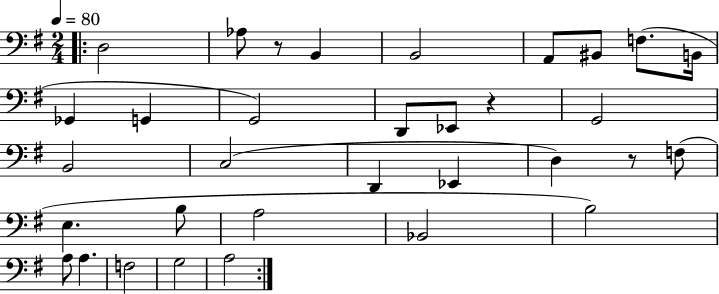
D3/h Ab3/e R/e B2/q B2/h A2/e B#2/e F3/e. B2/s Gb2/q G2/q G2/h D2/e Eb2/e R/q G2/h B2/h C3/h D2/q Eb2/q D3/q R/e F3/e E3/q. B3/e A3/h Bb2/h B3/h A3/e A3/q. F3/h G3/h A3/h